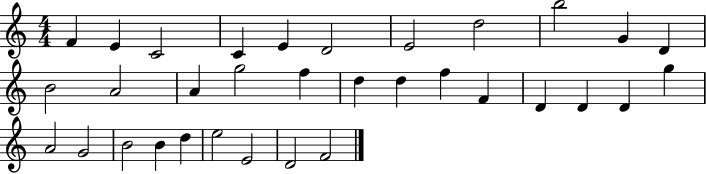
F4/q E4/q C4/h C4/q E4/q D4/h E4/h D5/h B5/h G4/q D4/q B4/h A4/h A4/q G5/h F5/q D5/q D5/q F5/q F4/q D4/q D4/q D4/q G5/q A4/h G4/h B4/h B4/q D5/q E5/h E4/h D4/h F4/h